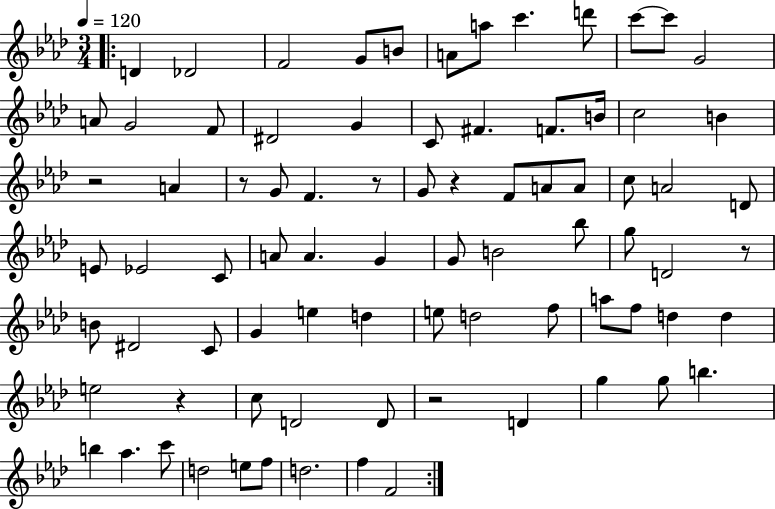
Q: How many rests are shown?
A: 7